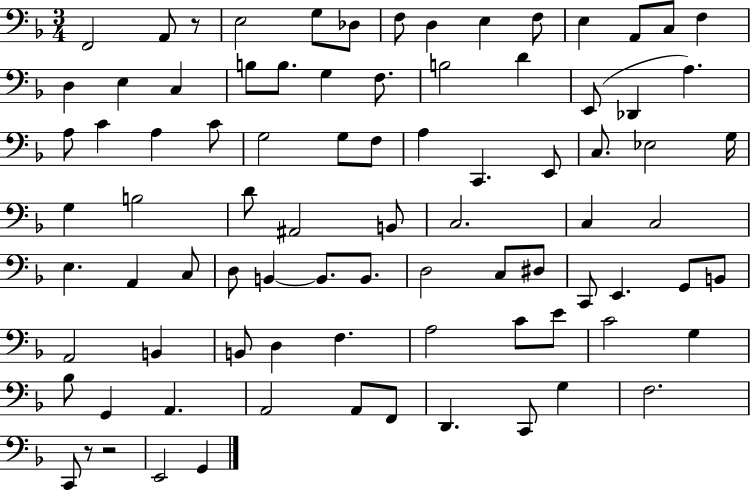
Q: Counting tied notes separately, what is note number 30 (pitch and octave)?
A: G3